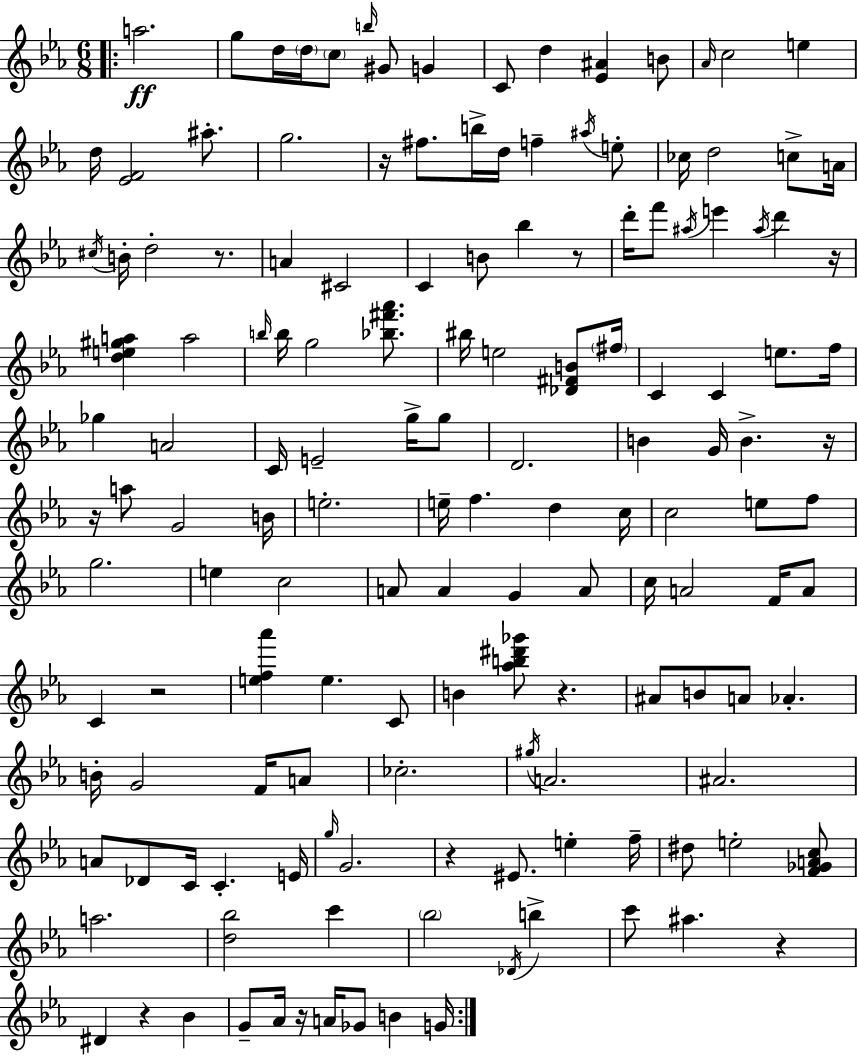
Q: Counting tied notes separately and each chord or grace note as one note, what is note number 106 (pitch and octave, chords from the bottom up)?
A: A4